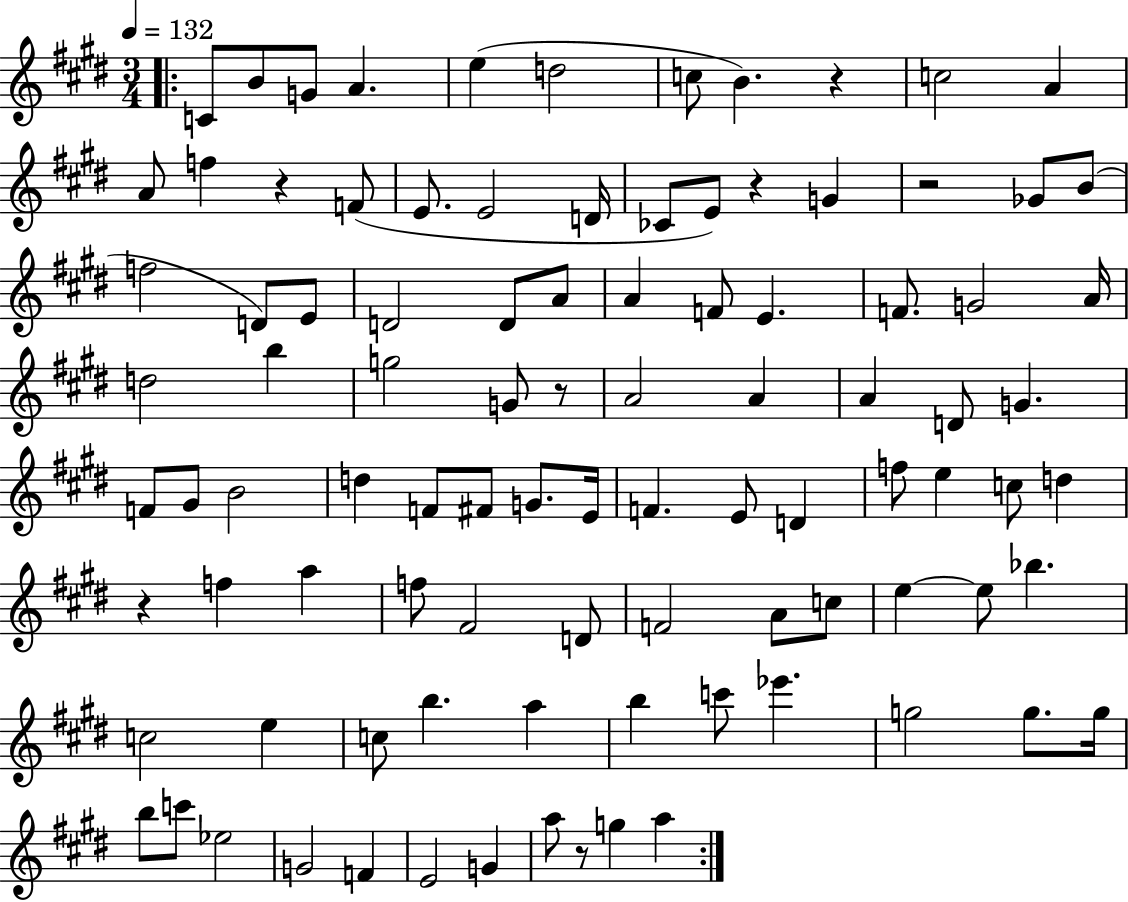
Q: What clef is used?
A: treble